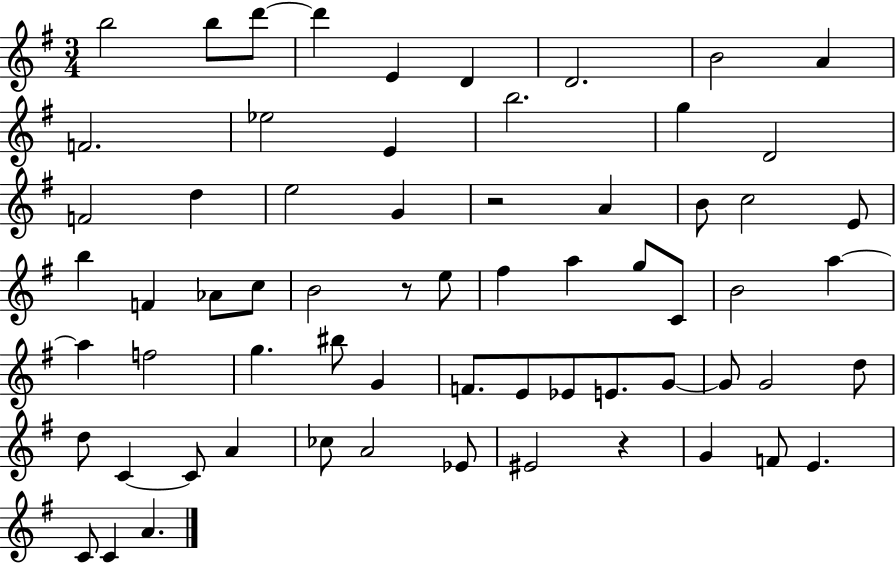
X:1
T:
M:3/4
L:1/8
K:G
b4 b d'- | d'2 E2 D2 | D6 | B4 A2 |
=F6 | _e4 =E2 | b6 | g2 D4 |
=F4 d2 | e4 G2 | z4 A2 | B c4 E |
b2 =F2 _A c | B4 z e | f2 a2 g C | B4 a2- |
a2 =f4 | g3 ^b G2 | =F3/2 E _E =E3/2 G- | G G4 d |
d C2- C A2 | _c A4 _E | ^E4 z2 | G2 =F E3 |
C C2 A3 |]